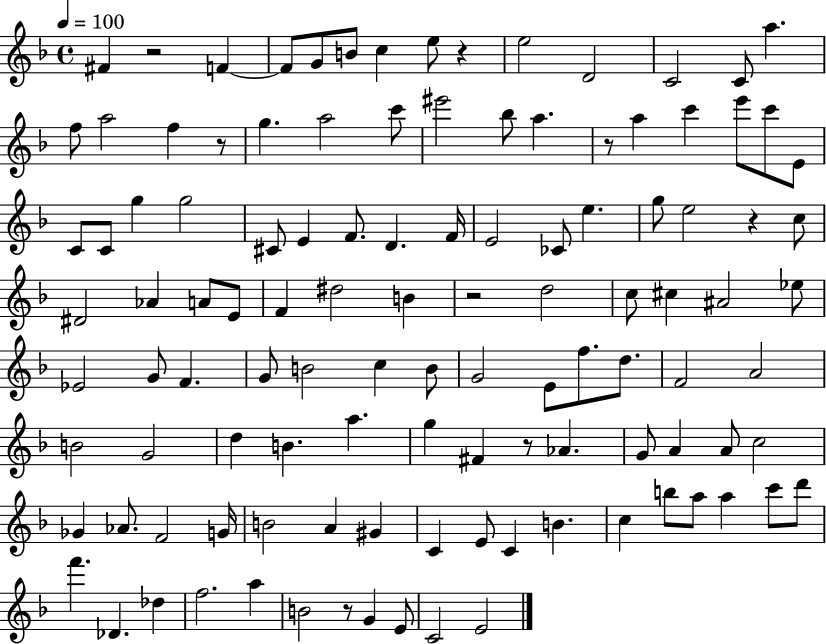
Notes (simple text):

F#4/q R/h F4/q F4/e G4/e B4/e C5/q E5/e R/q E5/h D4/h C4/h C4/e A5/q. F5/e A5/h F5/q R/e G5/q. A5/h C6/e E#6/h Bb5/e A5/q. R/e A5/q C6/q E6/e C6/e E4/e C4/e C4/e G5/q G5/h C#4/e E4/q F4/e. D4/q. F4/s E4/h Cb4/e E5/q. G5/e E5/h R/q C5/e D#4/h Ab4/q A4/e E4/e F4/q D#5/h B4/q R/h D5/h C5/e C#5/q A#4/h Eb5/e Eb4/h G4/e F4/q. G4/e B4/h C5/q B4/e G4/h E4/e F5/e. D5/e. F4/h A4/h B4/h G4/h D5/q B4/q. A5/q. G5/q F#4/q R/e Ab4/q. G4/e A4/q A4/e C5/h Gb4/q Ab4/e. F4/h G4/s B4/h A4/q G#4/q C4/q E4/e C4/q B4/q. C5/q B5/e A5/e A5/q C6/e D6/e F6/q. Db4/q. Db5/q F5/h. A5/q B4/h R/e G4/q E4/e C4/h E4/h